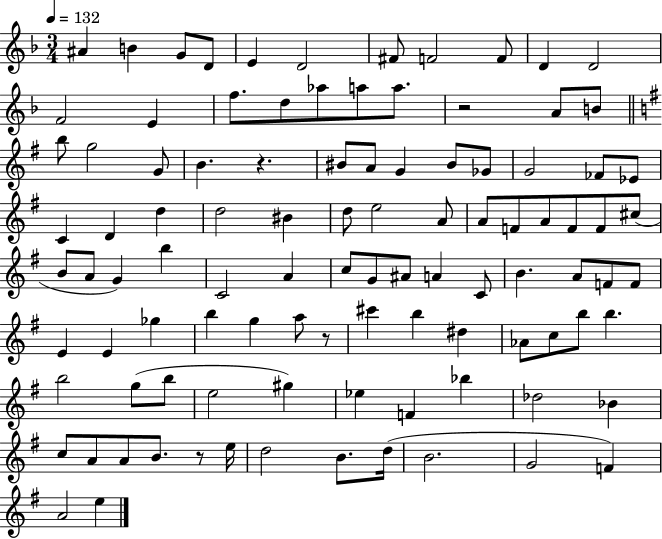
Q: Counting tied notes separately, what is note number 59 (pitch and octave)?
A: A4